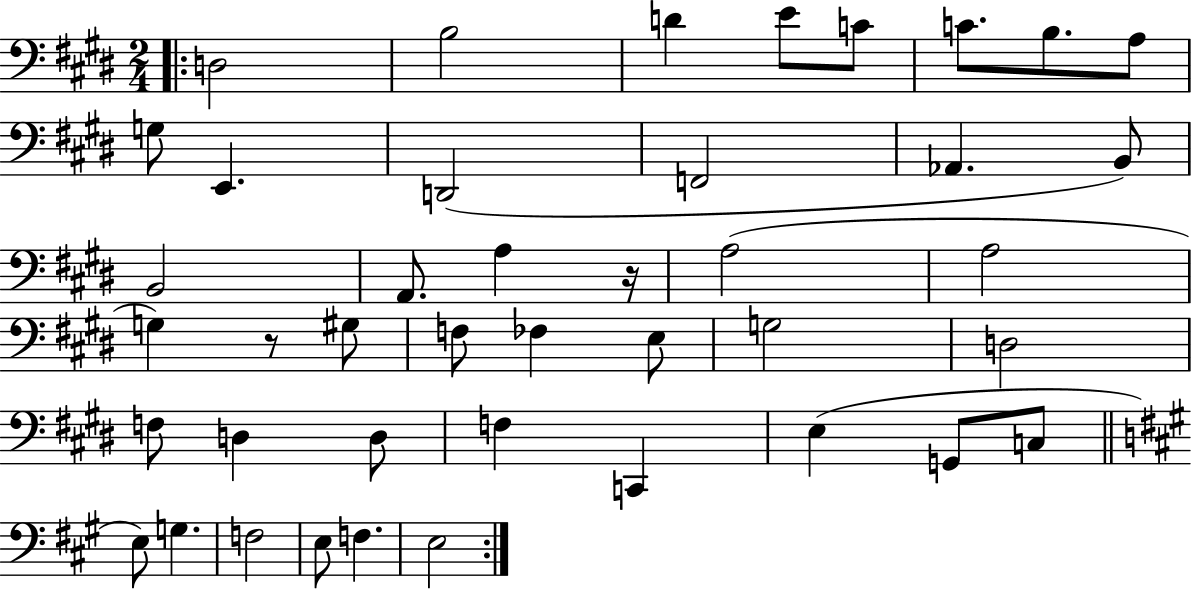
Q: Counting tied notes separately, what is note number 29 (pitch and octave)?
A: D3